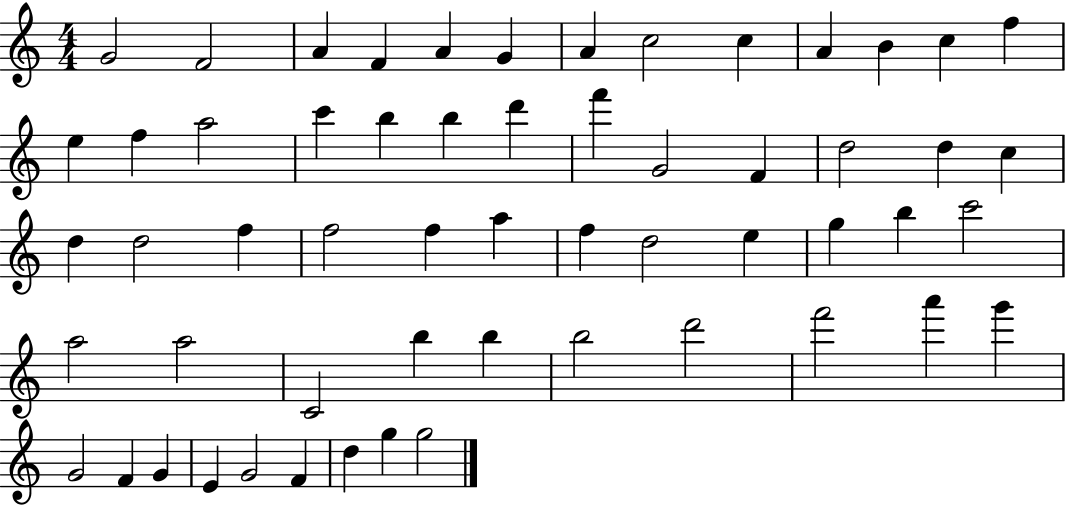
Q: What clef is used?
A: treble